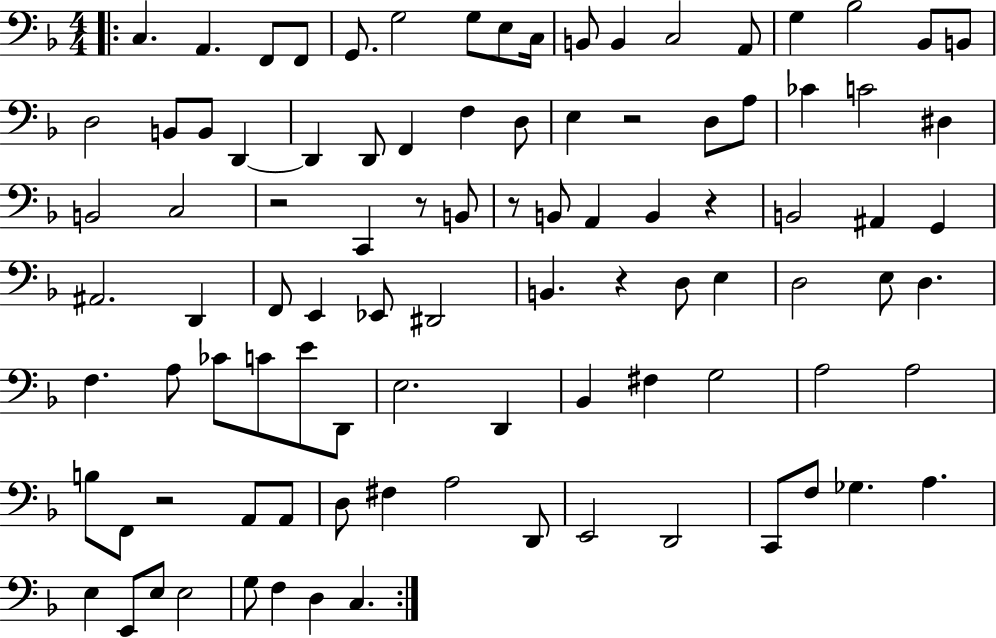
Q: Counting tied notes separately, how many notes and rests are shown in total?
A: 96